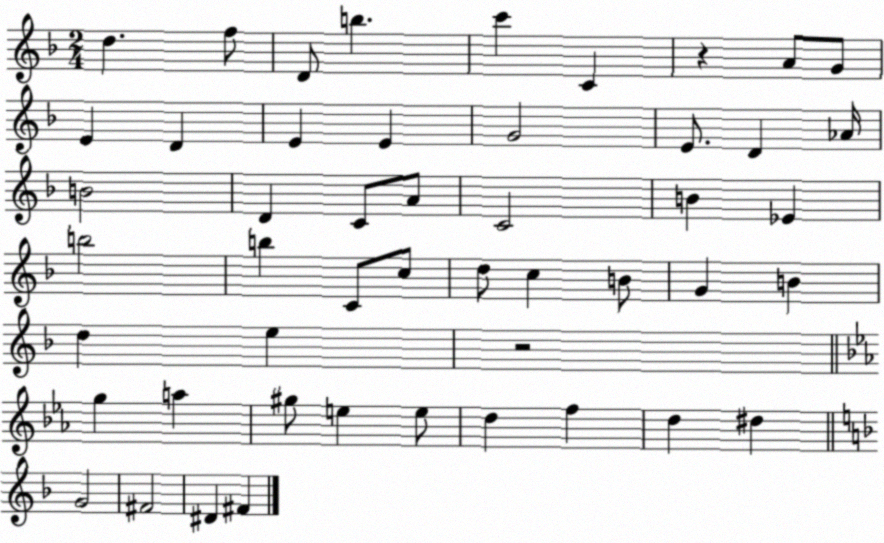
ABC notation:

X:1
T:
M:2/4
L:1/8
K:F
d3 f | D =b3 | c'2 C2 | z2 A G |
E2 D2 | E2 E2 | G4 | E3/2 D2 _A/2 |
=B4 | D2 C A | C4 | =B2 _E2 |
=b4 | =b2 C c | d c2 =B | G2 =B2 |
d2 e2 | z4 ||
K:Eb
g2 =a2 | ^g =e2 =e | d2 f2 | d2 ^d2 ||
K:F
G4 | ^F4 | ^D2 ^F2 |]